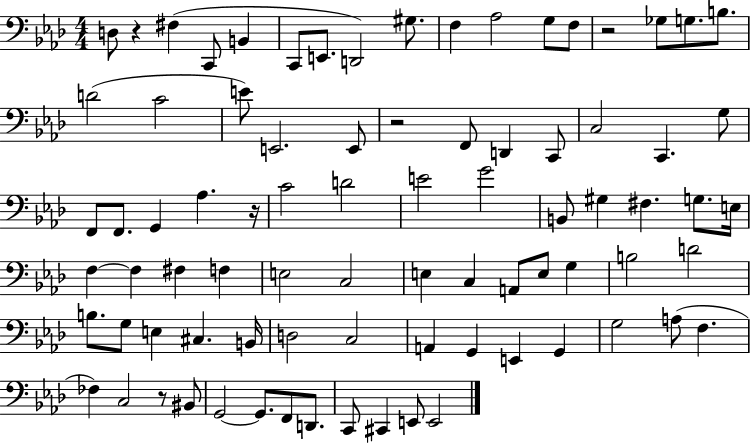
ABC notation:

X:1
T:
M:4/4
L:1/8
K:Ab clef=bass
=D, z2 (^F,2 C,, =B,,2 | C,, =E,,3/2 =D,,4) ^G,3/2 | F,2 A,4 G, F, | z4 _G, =G,3/2 =B,3/2 |
(=D4 C4 | =E) =E,,6 =E,, | z4 F,, =D,,2 C,, | C,4 C,,3 G, |
F,, F,,3/2 G,,2 A,3 z/2 | C4 =D4 | =E4 G4 | =B,, ^G,2 ^F,3 =G,3/2 =E,/2 |
F,2- F,2 ^F,2 =F,2 | =E,4 C,4 | =E,2 C,2 =A,, =E, G,2 | =B,4 =D4 |
=B,3/2 G, =E,2 ^C,3 =B,,/2 | =D,4 C,4 | =A,,2 G,,2 =E,,2 G,,2 | G,4 (=A, F,3 |
_F,2) C,4 z ^B,, | G,,4- G,,3/2 F,, =D,,3/2 | C,, ^C,,2 =E,, =E,,4 |]